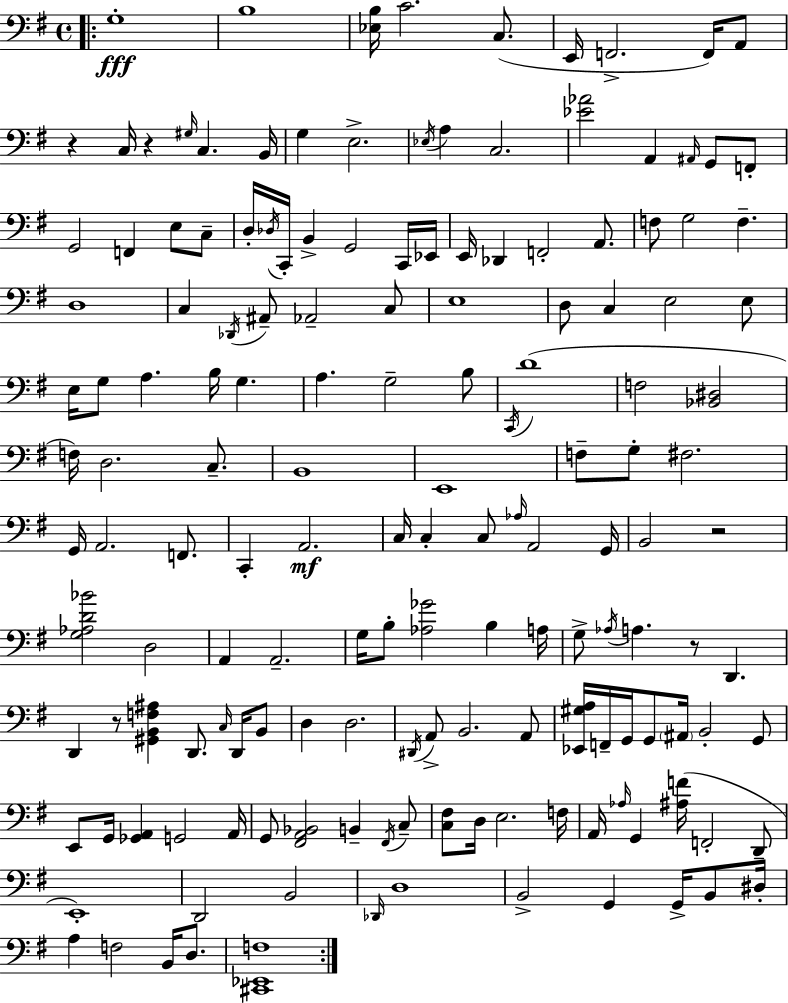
X:1
T:
M:C
L:1/8
K:Em clef=bass
|: !fff!.G,8 | B,8 | [_E,B,]/2 C6 (C,3/2 | E,,/2 !accent!=F,,6 =F,,/2) A,, |
z2 C,/2 z2 {^G,/2} C,3 B,,/2 | G,2 !accent!E,6 | {/_E,/2} A,2 C,6 | [_E_A]4 =A,,2 {^A,,/2} G,, .=F,, |
G,,4 =F,,2 E, !tenuto!C, | .D,/2 {/_D,/2} .C,,/2 !accent!B,,2 G,,4 C,,/2 _E,,/2 | E,,/2 _D,,2 .=F,,4 A,,3/2 | =F, G,4 !tenuto!=F,3 |
D,8 | C,2 {/_D,,/2} !tenuto!^A,, !tenuto!_A,,4 C, | E,8 | D, C,2 E,4 E, |
E,/2 G, A,3 B,/2 G,3 | A,3 !tenuto!G,4 B, | {/C,,/2} (D8 | =F,4 [_B,,^D,]4 |
=F,/2) D,6 !tenuto!C,3/2 | B,,8 | E,,8 | !tenuto!=F, .G, ^F,6 |
G,,/2 A,,6 =F,,3/2 | .C,,2 !mf!A,,6 | C,/2 .C,2 C, {_A,/2} =A,,4 G,,/2 | B,,4 z4 |
[G,_A,D_B]4 D,4 | A,,2 !tenuto!A,,6 | G,/2 .B, [_A,_G]4 B,2 =A,/2 | !accent!G, {/_A,/2} =A,3 z D,,3 |
D,,2 z [^G,,B,,=F,^A,]2 D,,3/2 {C,/2} D,,/2 B,, | D,2 D,6 | {/^D,,/2} !accent!A,, B,,6 A,, | [_E,,^G,A,]/2 !tenuto!=F,,/2 =G,,/2 =G,, ^A,,/2 .B,,4 =G,, |
E,, G,,/2 [_G,,A,,]2 =G,,4 A,,/2 | G,, [F,,A,,_B,,]4 !tenuto!=B,,2 {/F,,/2} !tenuto!C, | [C,F,] D,/2 E,6 =F,/2 | A,,/2 {_A,/2} G,,2 ([^A,=F]/2 .=F,,4 !tenuto!D,, |
.E,,8) | D,,4 B,,4 | {_D,,/2} =D,8 | !accent!B,,4 G,,2 !accent!G,,/2 B,, .^D,/2 |
A,2 =F,4 B,,/2 D,3/2 | [^C,,_E,,=F,]8 :|